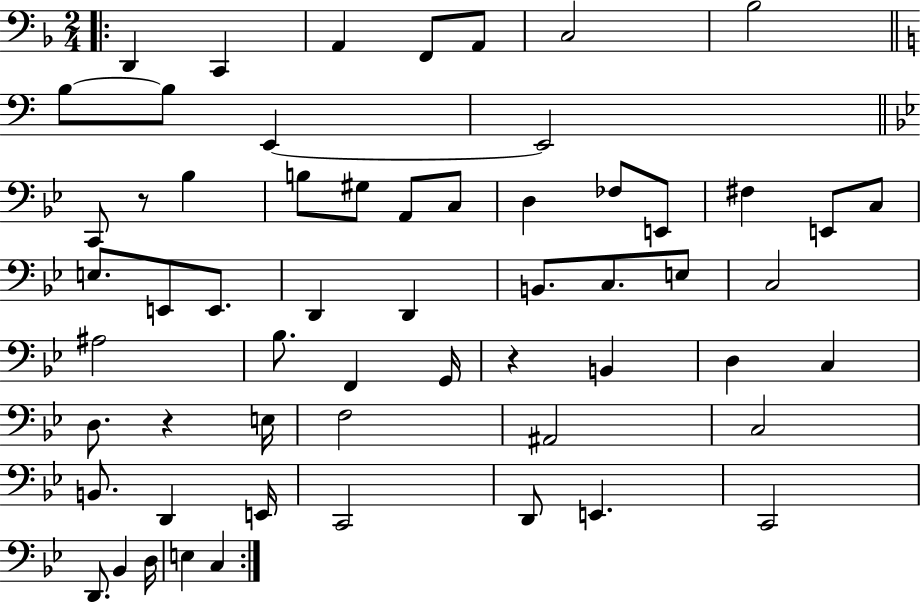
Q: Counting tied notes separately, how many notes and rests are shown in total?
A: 59